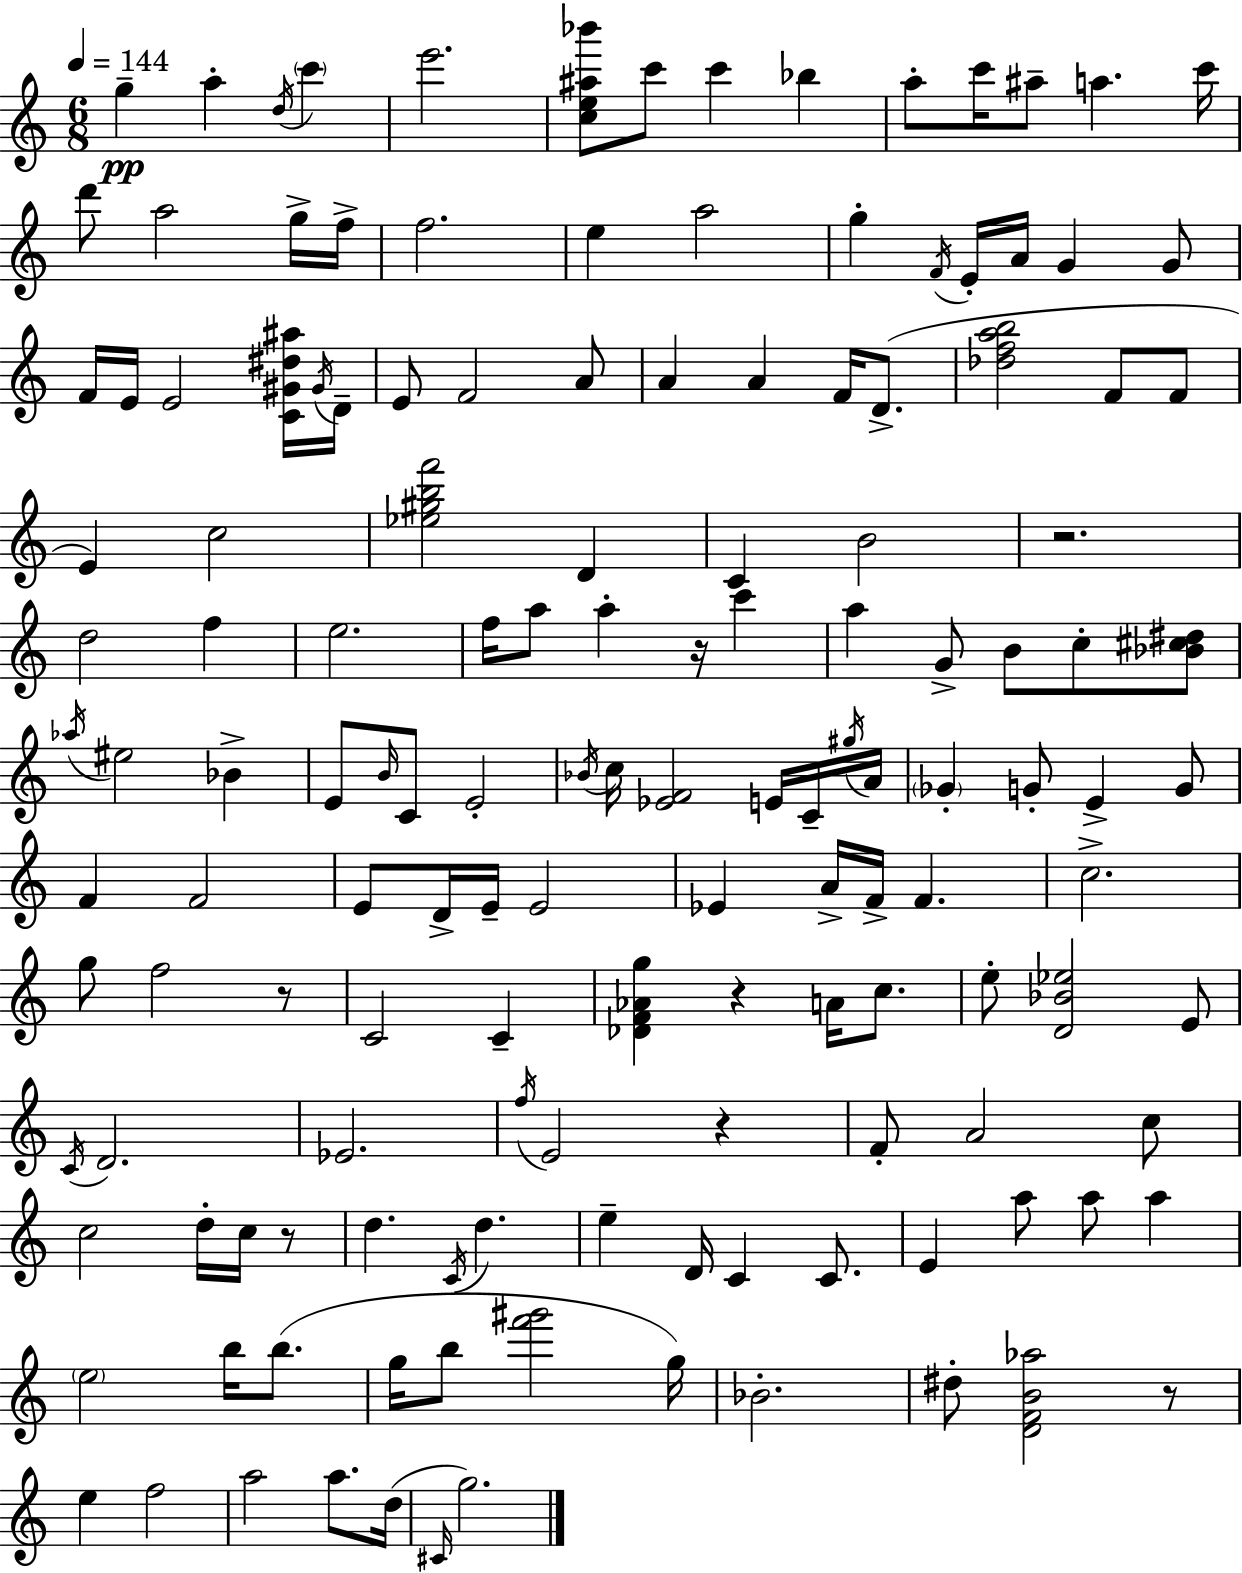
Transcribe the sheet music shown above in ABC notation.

X:1
T:
M:6/8
L:1/8
Q:1/4=144
K:Am
!pp!!tenuto!g2 .a2 {/d/2} c'2 | e'6 | [ce^a_b'] c' c'2 _b2 | .a c'/2 !tenuto!^a =a3 c'/2 |
d' a4 !accent!g/2 !accent!f/2 | f6 | e2 a4 | .g2 {/F/2} .E/2 A/2 G2 G |
F/2 E/2 E4 [C^G^d^a]/2 {/^G/2} !tenuto!=D/2 | E F4 A | A2 A2 F/2 (!accent!D3/2 | [_dfab]4 F F |
E2) c4 | [_e^gbf']4 D2 | C2 B4 | z6 |
d4 f2 | e6 | f/2 a .a2 z/2 c'2 | a2 !accent!G B .c [_B^c^d] |
{/_a/2} ^e4 !accent!_B2 | E {B/2} C .E4 | {/_B/2} c/2 [_EF]4 =E/2 !tenuto!C/2 {/^g/2} A/2 | ._G2 .=G !accent!E2 =G |
F2 F4 | E !accent!D/2 !tenuto!E/2 E4 | _E2 !accent!A/2 !accent!F/2 F3 | !accent!c6 |
g f4 z | C4 !tenuto!C2 | [_DF_Ag]2 z2 =A/2 c3/2 | .e [D_B_e]4 =E |
{/C/2} D6 | _E6 | {/f/2} E4 z2 | .F A4 c |
c4 .d/2 c/2 z | d3 {/C/2} d3 | !tenuto!e2 D/2 C2 C3/2 | E2 a a a2 |
e4 b/2 (b3/2 | g/2 b [f'^g']4 =g/2) | ._B6 | .^d [=DFB_a]4 z |
e2 f4 | a4 a3/2 (d/2 | {^C/2} g6) |]